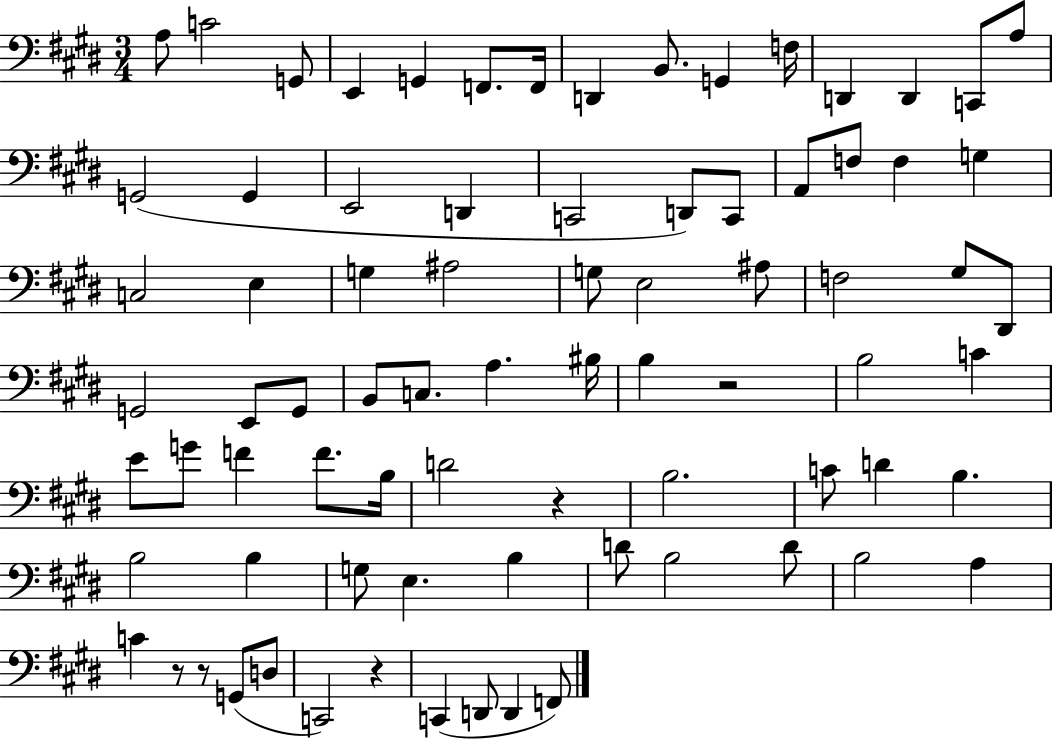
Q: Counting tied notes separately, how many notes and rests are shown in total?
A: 79